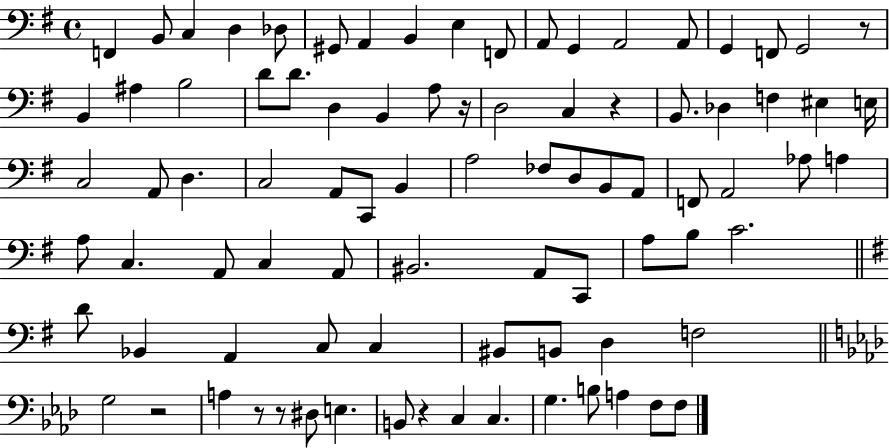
{
  \clef bass
  \time 4/4
  \defaultTimeSignature
  \key g \major
  f,4 b,8 c4 d4 des8 | gis,8 a,4 b,4 e4 f,8 | a,8 g,4 a,2 a,8 | g,4 f,8 g,2 r8 | \break b,4 ais4 b2 | d'8 d'8. d4 b,4 a8 r16 | d2 c4 r4 | b,8. des4 f4 eis4 e16 | \break c2 a,8 d4. | c2 a,8 c,8 b,4 | a2 fes8 d8 b,8 a,8 | f,8 a,2 aes8 a4 | \break a8 c4. a,8 c4 a,8 | bis,2. a,8 c,8 | a8 b8 c'2. | \bar "||" \break \key e \minor d'8 bes,4 a,4 c8 c4 | bis,8 b,8 d4 f2 | \bar "||" \break \key aes \major g2 r2 | a4 r8 r8 dis8 e4. | b,8 r4 c4 c4. | g4. b8 a4 f8 f8 | \break \bar "|."
}